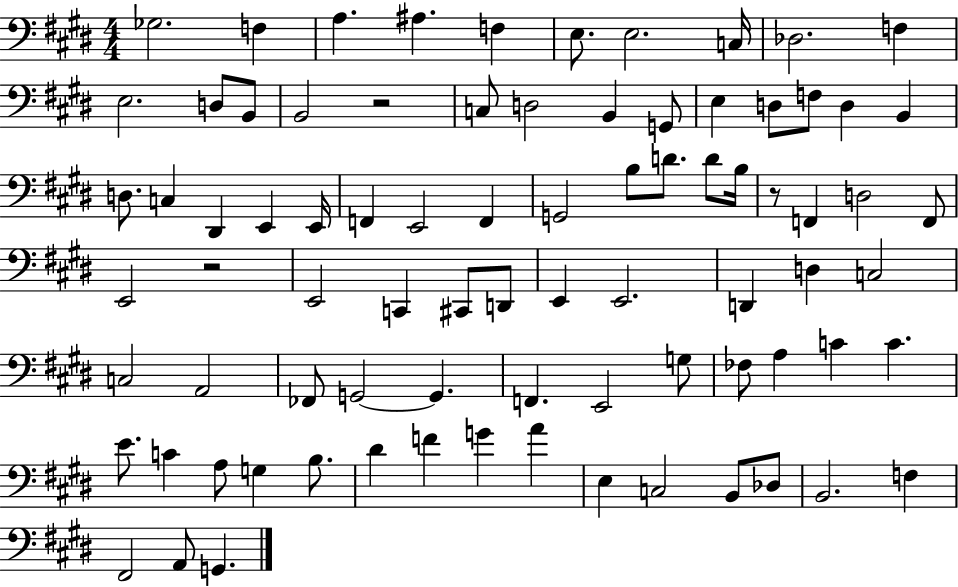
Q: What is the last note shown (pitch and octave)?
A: G2